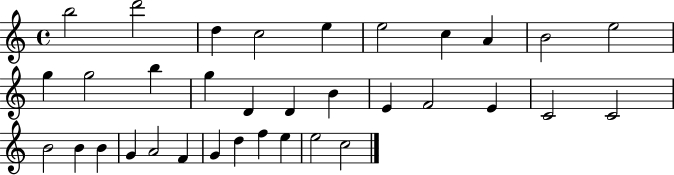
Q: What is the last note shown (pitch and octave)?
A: C5